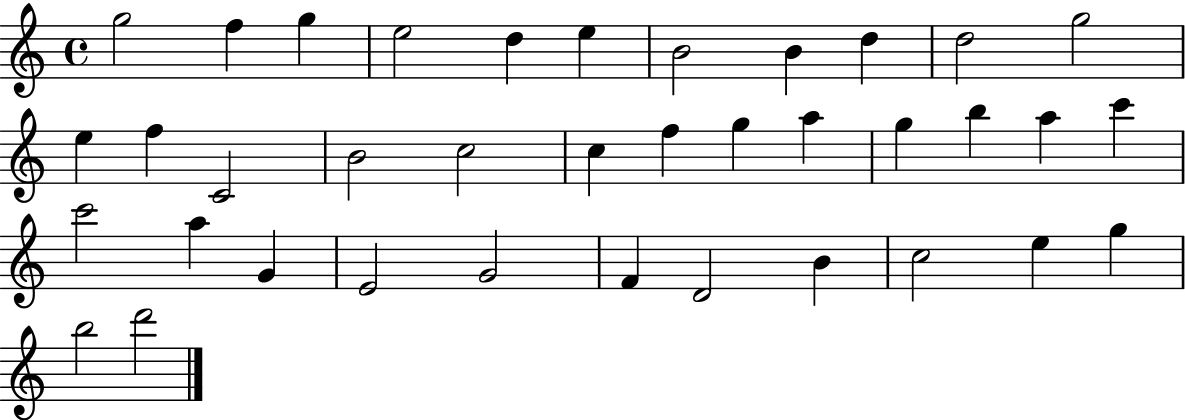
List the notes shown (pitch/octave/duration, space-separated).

G5/h F5/q G5/q E5/h D5/q E5/q B4/h B4/q D5/q D5/h G5/h E5/q F5/q C4/h B4/h C5/h C5/q F5/q G5/q A5/q G5/q B5/q A5/q C6/q C6/h A5/q G4/q E4/h G4/h F4/q D4/h B4/q C5/h E5/q G5/q B5/h D6/h